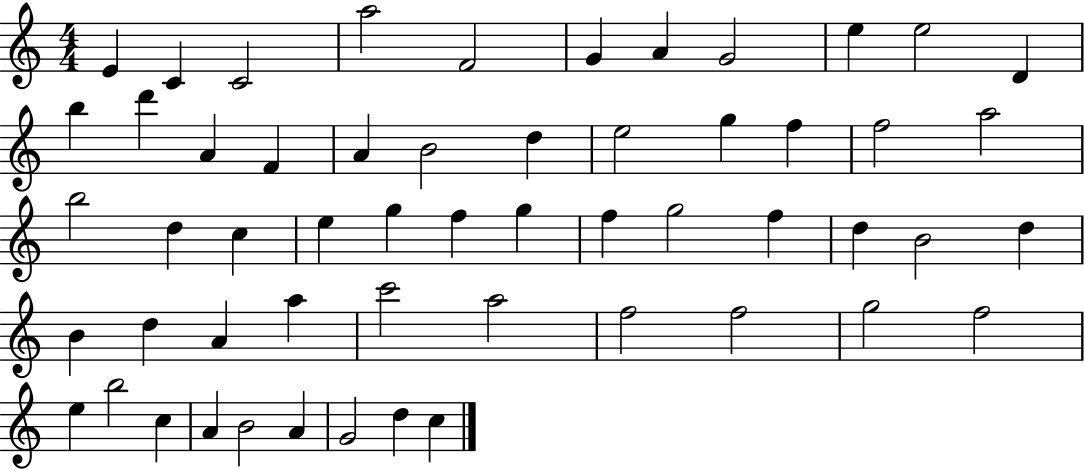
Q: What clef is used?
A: treble